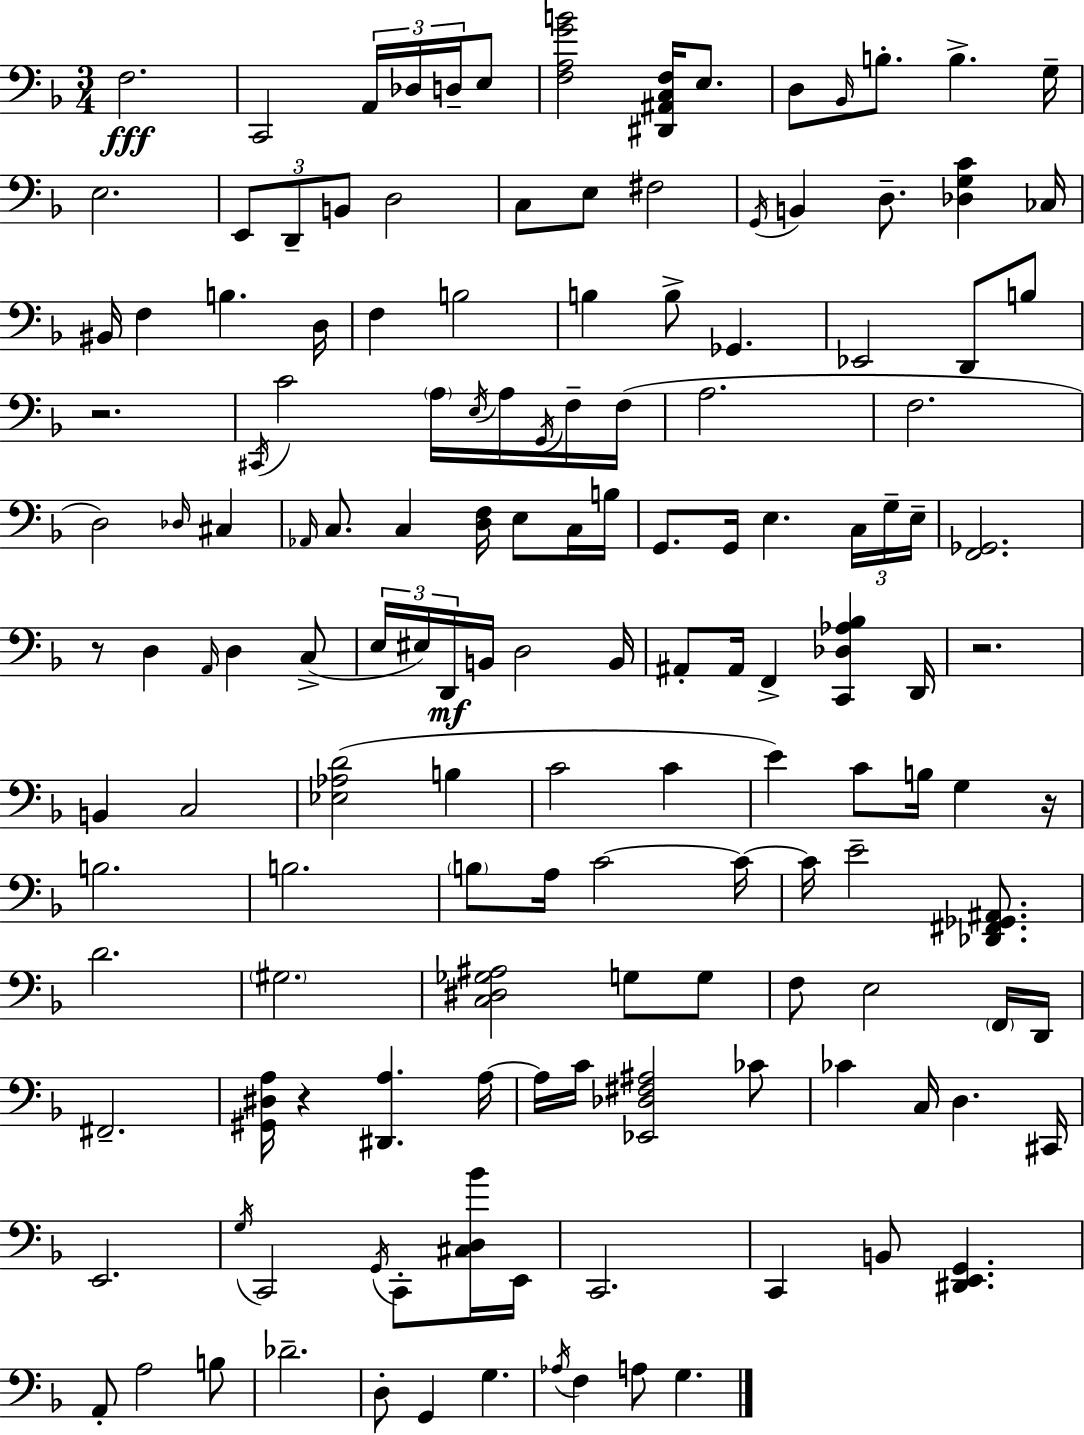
{
  \clef bass
  \numericTimeSignature
  \time 3/4
  \key f \major
  f2.\fff | c,2 \tuplet 3/2 { a,16 des16 d16-- } e8 | <f a g' b'>2 <dis, ais, c f>16 e8. | d8 \grace { bes,16 } b8.-. b4.-> g16-- | \break e2. | \tuplet 3/2 { e,8 d,8-- b,8 } d2 | c8 e8 fis2 | \acciaccatura { g,16 } b,4 d8.-- <des g c'>4 ces16 | \break bis,16 f4 b4. d16 | f4 b2 | b4 b8-> ges,4. | ees,2 d,8 b8 | \break r2. | \acciaccatura { cis,16 } c'2 \parenthesize a16 \acciaccatura { e16 } a16 \acciaccatura { g,16 } f16-- f16( | a2. | f2. | \break d2) \grace { des16 } cis4 | \grace { aes,16 } c8. c4 <d f>16 e8 c16 b16 | g,8. g,16 e4. \tuplet 3/2 { c16 g16-- e16-- } | <f, ges,>2. | \break r8 d4 \grace { a,16 } d4 c8->( | \tuplet 3/2 { e16 eis16) d,16\mf } b,16 d2 b,16 | ais,8-. ais,16 f,4-> <c, des aes bes>4 d,16 | r2. | \break b,4 c2 | <ees aes d'>2( b4 | c'2 c'4 | e'4) c'8 b16 g4 r16 | \break b2. | b2. | \parenthesize b8 a16 c'2~ c'16~ | c'16 e'2-- <des, fis, ges, ais,>8. | \break d'2. | \parenthesize gis2. | <c dis ges ais>2 g8 g8 | f8 e2 \parenthesize f,16 d,16 | \break fis,2.-- | <gis, dis a>16 r4 <dis, a>4. a16~ | a16 c'16 <ees, des fis ais>2 ces'8 | ces'4 c16 d4. cis,16 | \break e,2. | \acciaccatura { g16 } c,2 \acciaccatura { g,16 } c,8-. <cis d bes'>16 e,16 | c,2. | c,4 b,8 <dis, e, g,>4. | \break a,8-. a2 b8 | des'2.-- | d8-. g,4 g4. | \acciaccatura { aes16 } f4 a8 g4. | \break \bar "|."
}